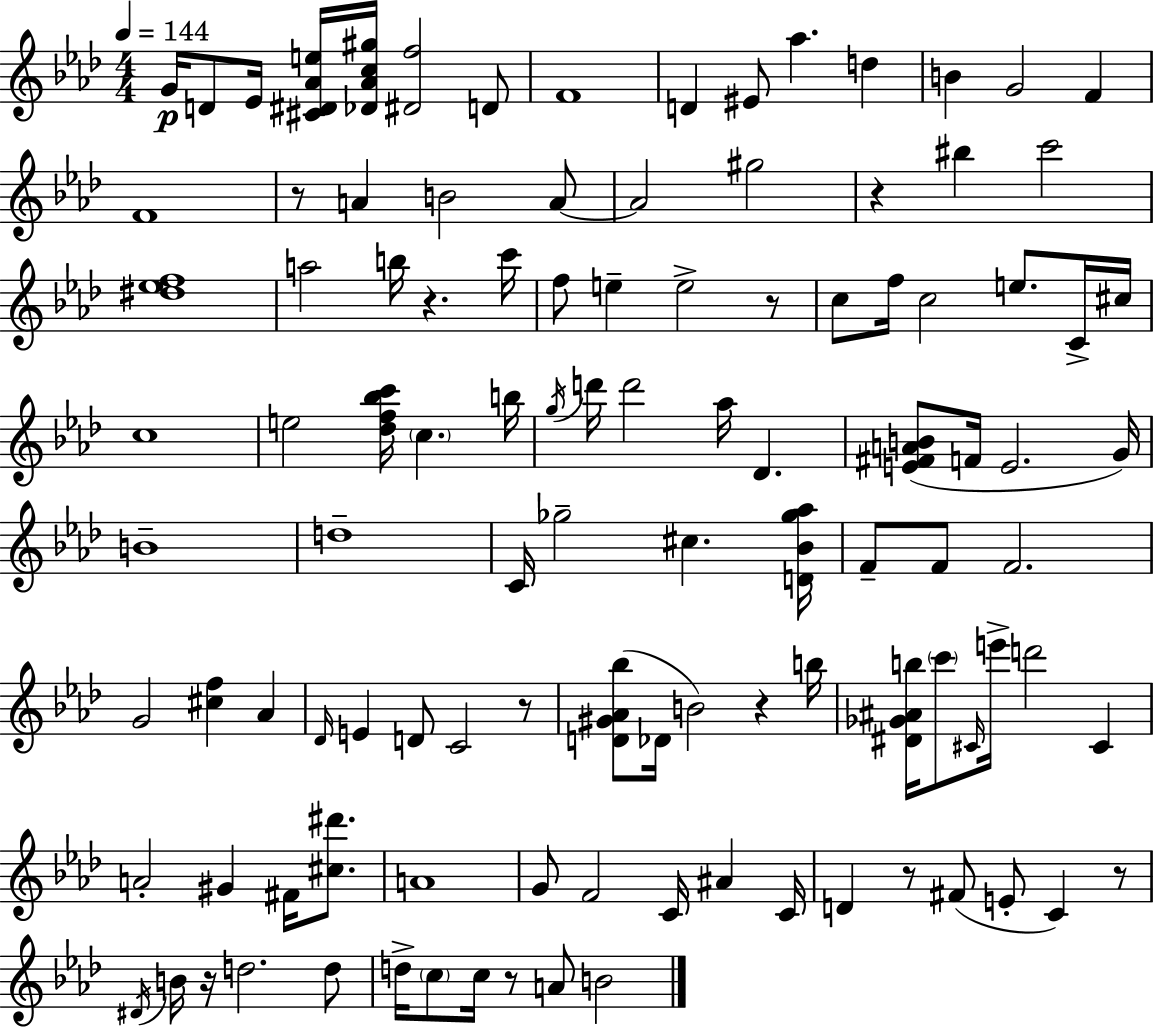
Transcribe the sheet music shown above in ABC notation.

X:1
T:
M:4/4
L:1/8
Q:1/4=144
K:Ab
!p!G/2 =D E/2 [^C^DA=e]/2 [_DA=c^g]/2 [^Df]4 =D | F8 | =D2 ^E a3 =d2 | =B2 G4 F2 |
F8 | z =A2 =B4 =A- | =A4 ^g4 | z2 ^b2 c'4 |
[^def]8 | =a4 =b/2 z3 c'/2 | f !tenuto!=e2 !accent!=e4 z | c f/2 c4 =e3/2 !accent!C/2 ^c/2 |
c8 | =e4 [dfbc']/2 c3 =b/2 | {/g/2} =d'/2 =d'4 a/2 _D3 | ([=E^F=A=B] =F/2 =E6 G/2) |
!tenuto!=B8 | !tenuto!=d8 | C/2 !tenuto!_g4 ^c3 [=DB_ga]/2 | !tenuto!F F F6 |
G4 [^cf]2 A2 | {D/2} =E2 =D C4 z | ([=D^GAb] _D/2 =B4) z2 =b/2 | [^D_G^A=b]/2 c' {^C/2} !accent!=e'/2 =d'4 ^C2 |
.=A4 ^G2 ^F/2 [^c^d']3/2 | =A8 | G F4 C/2 ^A2 C/2 | =D2 z (^F .=E C2) z |
{/^D/2} =B/2 z/2 =d6 =d | !accent!=d/2 c c/2 z =A =B4 |]